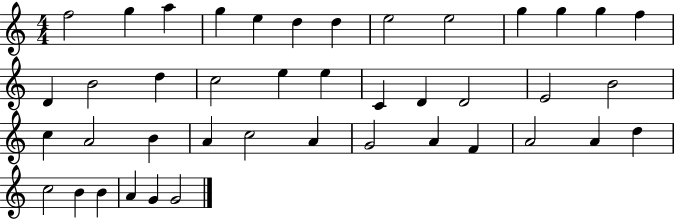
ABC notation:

X:1
T:
M:4/4
L:1/8
K:C
f4 g2 a2 | g2 e2 d2 d2 | e4 e4 | g2 g2 g2 f2 |
D2 B4 d2 | c4 e2 e2 | C2 D2 D4 | E4 B4 |
c2 A4 B2 | A2 c4 A2 | G4 A2 F2 | A4 A2 d2 |
c4 B2 B2 | A2 G2 G4 |]